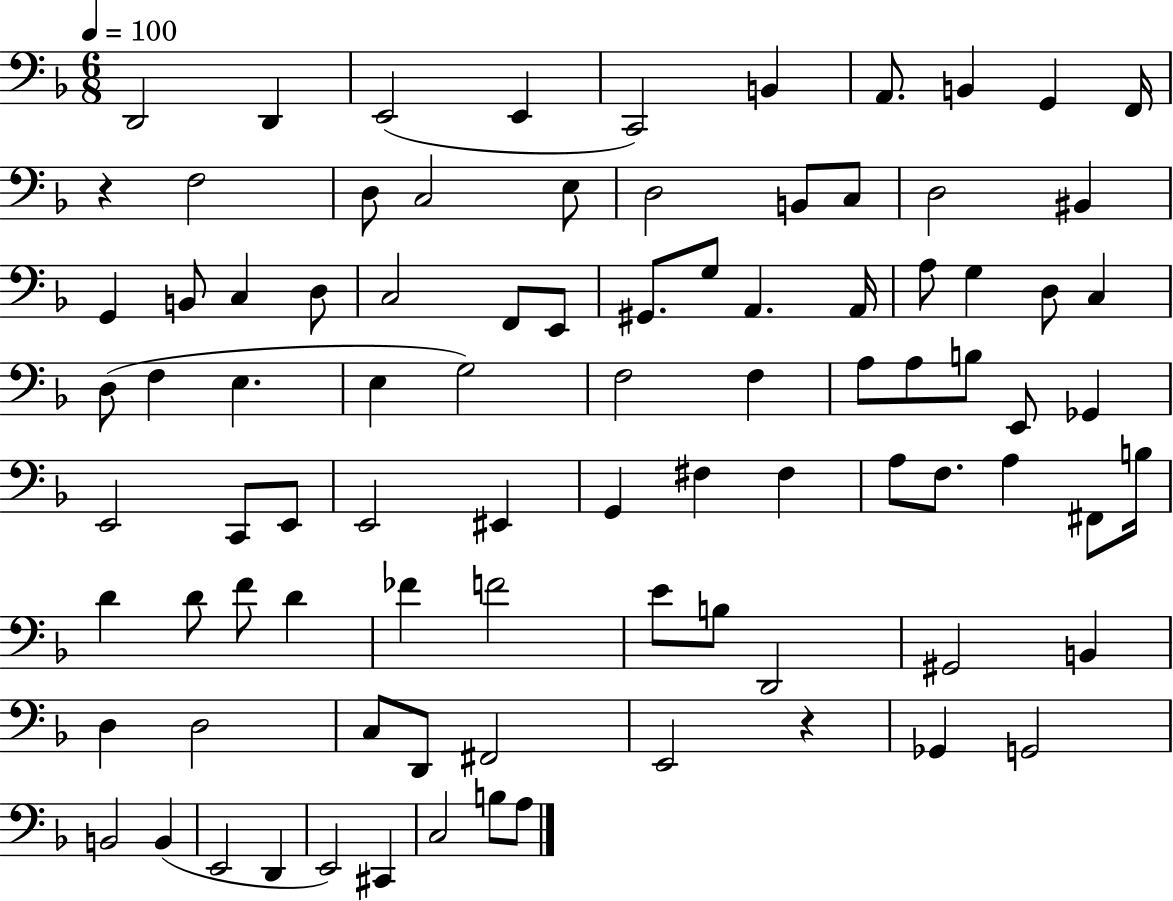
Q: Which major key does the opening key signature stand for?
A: F major